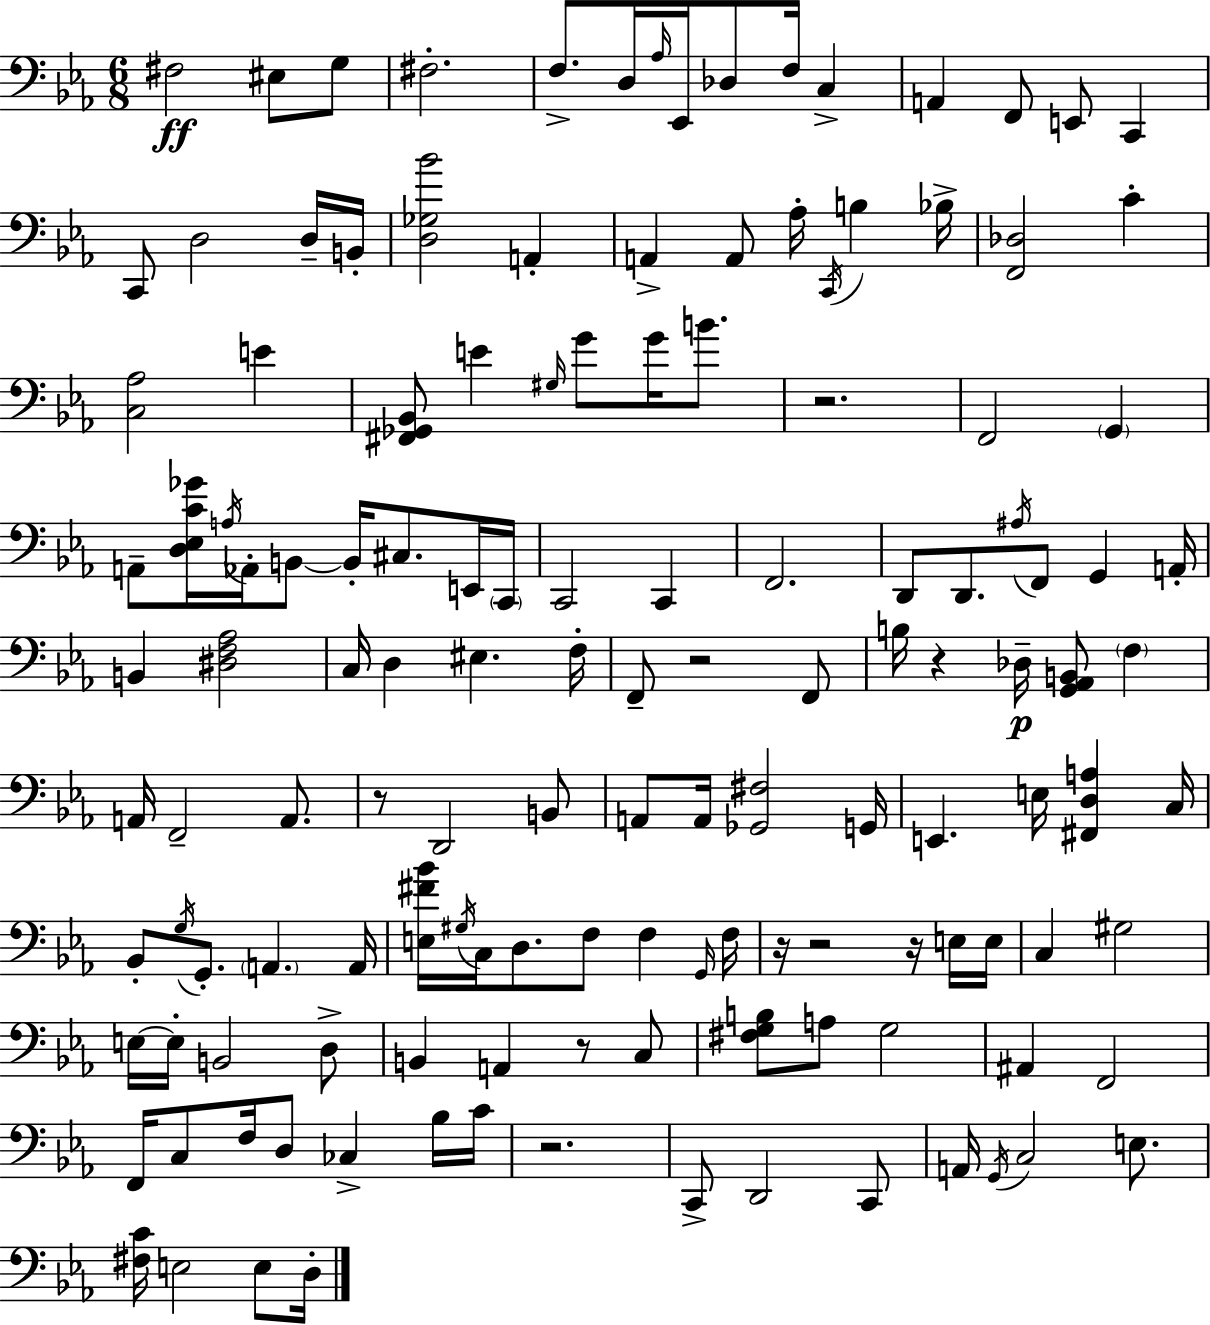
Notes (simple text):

F#3/h E#3/e G3/e F#3/h. F3/e. D3/s {Ab3/s} Eb2/s Db3/e F3/s C3/q A2/q F2/e E2/e C2/q C2/e D3/h D3/s B2/s [D3,Gb3,Bb4]/h A2/q A2/q A2/e Ab3/s {C2/s} B3/q Bb3/s [F2,Db3]/h C4/q [C3,Ab3]/h E4/q [F#2,Gb2,Bb2]/e E4/q {G#3/s} G4/e G4/s B4/e. R/h. F2/h G2/q A2/e [D3,Eb3,C4,Gb4]/s {A3/s} Ab2/s B2/e B2/s C#3/e. E2/s C2/s C2/h C2/q F2/h. D2/e D2/e. {A#3/s} F2/e G2/q A2/s B2/q [D#3,F3,Ab3]/h C3/s D3/q E#3/q. F3/s F2/e R/h F2/e B3/s R/q Db3/s [G2,Ab2,B2]/e F3/q A2/s F2/h A2/e. R/e D2/h B2/e A2/e A2/s [Gb2,F#3]/h G2/s E2/q. E3/s [F#2,D3,A3]/q C3/s Bb2/e {G3/s} G2/e. A2/q. A2/s [E3,F#4,Bb4]/s {G#3/s} C3/s D3/e. F3/e F3/q {G2/s} F3/s R/s R/h R/s E3/s E3/s C3/q G#3/h E3/s E3/s B2/h D3/e B2/q A2/q R/e C3/e [F#3,G3,B3]/e A3/e G3/h A#2/q F2/h F2/s C3/e F3/s D3/e Cb3/q Bb3/s C4/s R/h. C2/e D2/h C2/e A2/s {G2/s} C3/h E3/e. [F#3,C4]/s E3/h E3/e D3/s